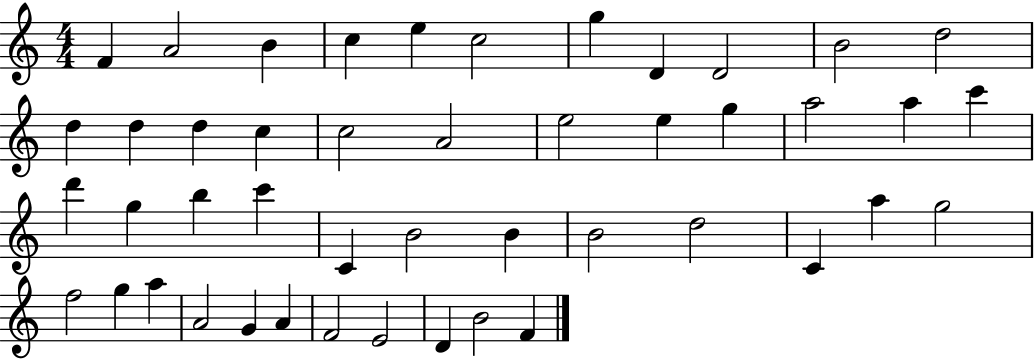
{
  \clef treble
  \numericTimeSignature
  \time 4/4
  \key c \major
  f'4 a'2 b'4 | c''4 e''4 c''2 | g''4 d'4 d'2 | b'2 d''2 | \break d''4 d''4 d''4 c''4 | c''2 a'2 | e''2 e''4 g''4 | a''2 a''4 c'''4 | \break d'''4 g''4 b''4 c'''4 | c'4 b'2 b'4 | b'2 d''2 | c'4 a''4 g''2 | \break f''2 g''4 a''4 | a'2 g'4 a'4 | f'2 e'2 | d'4 b'2 f'4 | \break \bar "|."
}